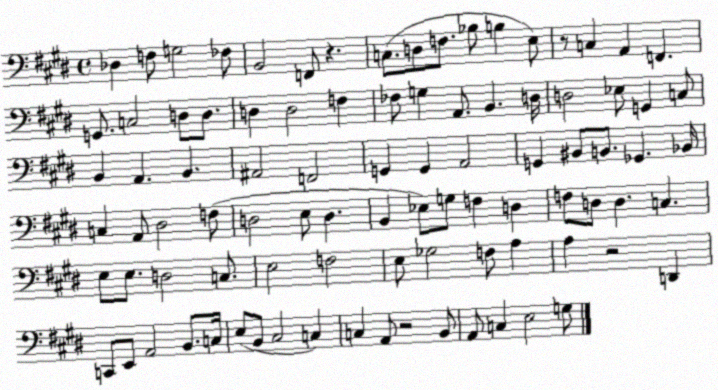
X:1
T:
M:C
L:1/8
K:E clef=bass
_D,2 =F, =G,4 _F, | B,,4 =F,, z3 | (=C,3/2 =D, =F,3/2 _B, =B,2 E,) | z =C,2 A,,2 =F,,3 |
=G,,3/2 =C,4 =D, =D,3/2 | =D,2 =D,4 =F,2 | _F, =G,2 A,,3/2 B,,3 =D,/2 | =D,4 _E, =G,,2 =C, |
B,,2 A,,3 B,,3 | ^A,,4 =F,,4 | =G,,2 =G,,2 A,,4 | =G,,2 ^B,, =B,,3/2 _G,,3 _B,,/2 |
=C,2 A,, D,4 (=F, | =D,4 E, =D,3 | B,,2 _E,) =G, =F,2 =D,2 | =F, =D, =D,3 =C,3 |
E, E,3/2 =D,4 =C,3/2 | E,4 =F,4 | E, _G,4 =F, A,2 | A,2 z4 =D,,2 |
=C,, E,, A,,4 B,,3/2 =C,/2 | (E, B,, C,4 =C,2) | =C,2 A,, z4 B,, | A,, =C,2 E,4 =G, |]